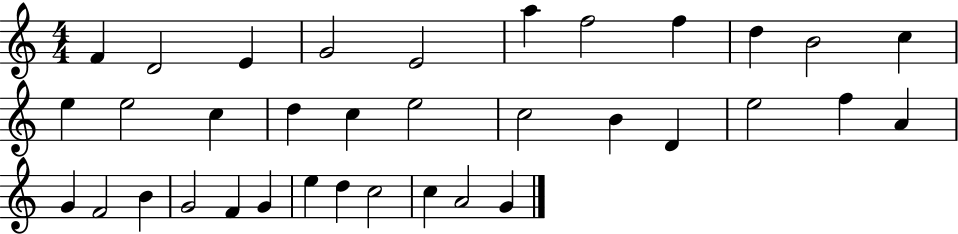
{
  \clef treble
  \numericTimeSignature
  \time 4/4
  \key c \major
  f'4 d'2 e'4 | g'2 e'2 | a''4 f''2 f''4 | d''4 b'2 c''4 | \break e''4 e''2 c''4 | d''4 c''4 e''2 | c''2 b'4 d'4 | e''2 f''4 a'4 | \break g'4 f'2 b'4 | g'2 f'4 g'4 | e''4 d''4 c''2 | c''4 a'2 g'4 | \break \bar "|."
}